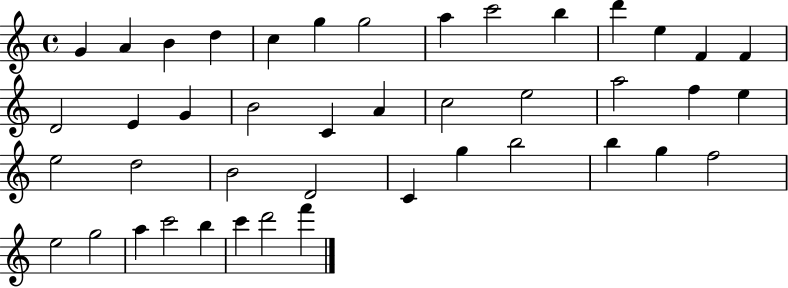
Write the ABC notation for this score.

X:1
T:
M:C
L:1/8
K:C
G2 A2 B2 d2 | c2 g2 g4 | a2 c'4 b2 | d'2 e2 F2 F2 |
D4 E2 G2 | B4 C2 A2 | c4 e4 | a4 f2 e2 |
e4 d4 | B4 D4 | C2 g2 b4 | b2 g2 f4 |
e4 g4 | a2 c'4 b2 | c'2 d'4 f'2 |]